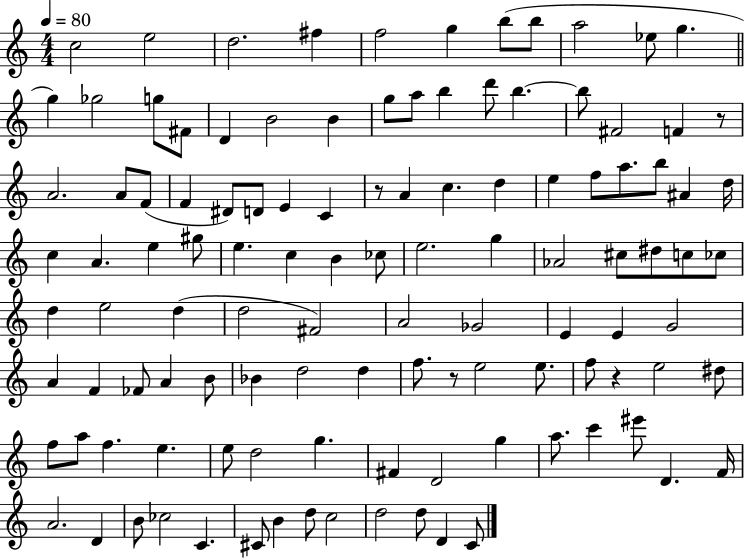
{
  \clef treble
  \numericTimeSignature
  \time 4/4
  \key c \major
  \tempo 4 = 80
  c''2 e''2 | d''2. fis''4 | f''2 g''4 b''8( b''8 | a''2 ees''8 g''4. | \break \bar "||" \break \key a \minor g''4) ges''2 g''8 fis'8 | d'4 b'2 b'4 | g''8 a''8 b''4 d'''8 b''4.~ | b''8 fis'2 f'4 r8 | \break a'2. a'8 f'8( | f'4 dis'8) d'8 e'4 c'4 | r8 a'4 c''4. d''4 | e''4 f''8 a''8. b''8 ais'4 d''16 | \break c''4 a'4. e''4 gis''8 | e''4. c''4 b'4 ces''8 | e''2. g''4 | aes'2 cis''8 dis''8 c''8 ces''8 | \break d''4 e''2 d''4( | d''2 fis'2) | a'2 ges'2 | e'4 e'4 g'2 | \break a'4 f'4 fes'8 a'4 b'8 | bes'4 d''2 d''4 | f''8. r8 e''2 e''8. | f''8 r4 e''2 dis''8 | \break f''8 a''8 f''4. e''4. | e''8 d''2 g''4. | fis'4 d'2 g''4 | a''8. c'''4 eis'''8 d'4. f'16 | \break a'2. d'4 | b'8 ces''2 c'4. | cis'8 b'4 d''8 c''2 | d''2 d''8 d'4 c'8 | \break \bar "|."
}